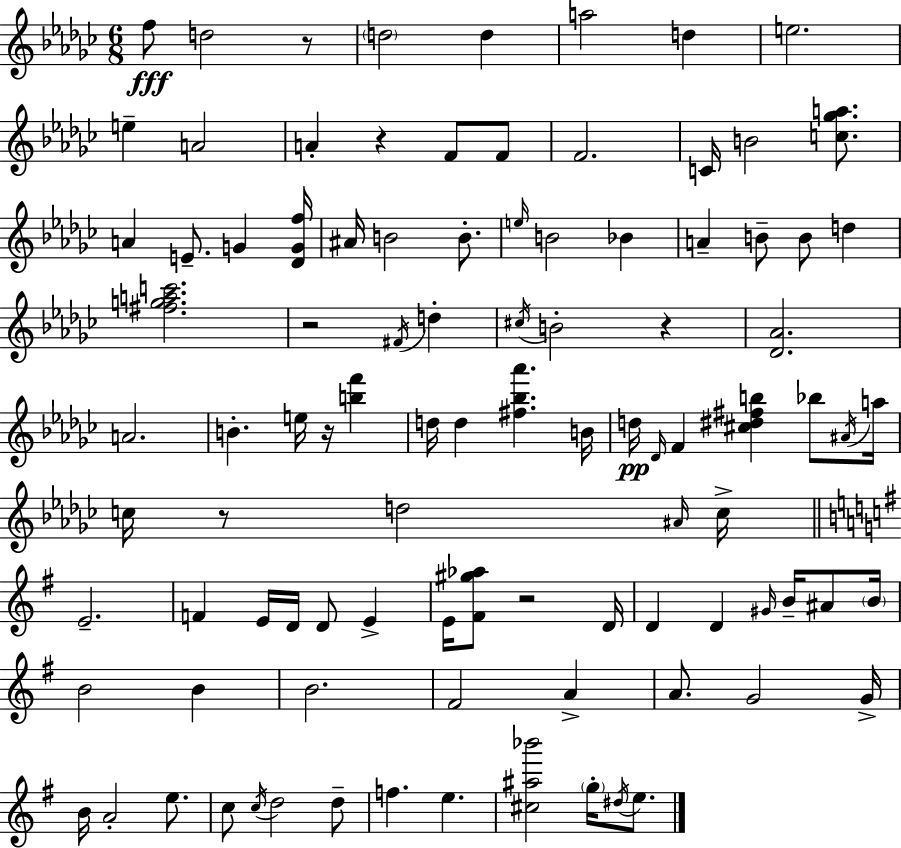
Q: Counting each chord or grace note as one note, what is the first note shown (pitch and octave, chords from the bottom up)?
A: F5